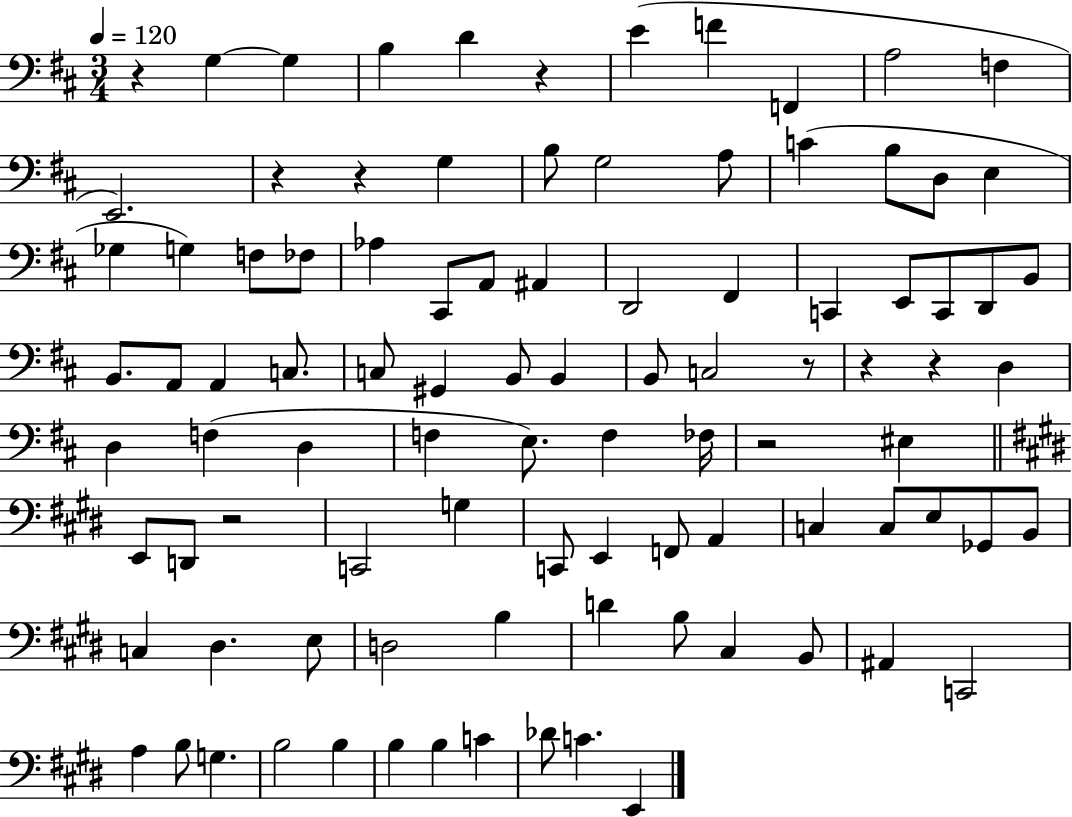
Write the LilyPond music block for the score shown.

{
  \clef bass
  \numericTimeSignature
  \time 3/4
  \key d \major
  \tempo 4 = 120
  r4 g4~ g4 | b4 d'4 r4 | e'4( f'4 f,4 | a2 f4 | \break e,2.) | r4 r4 g4 | b8 g2 a8 | c'4( b8 d8 e4 | \break ges4 g4) f8 fes8 | aes4 cis,8 a,8 ais,4 | d,2 fis,4 | c,4 e,8 c,8 d,8 b,8 | \break b,8. a,8 a,4 c8. | c8 gis,4 b,8 b,4 | b,8 c2 r8 | r4 r4 d4 | \break d4 f4( d4 | f4 e8.) f4 fes16 | r2 eis4 | \bar "||" \break \key e \major e,8 d,8 r2 | c,2 g4 | c,8 e,4 f,8 a,4 | c4 c8 e8 ges,8 b,8 | \break c4 dis4. e8 | d2 b4 | d'4 b8 cis4 b,8 | ais,4 c,2 | \break a4 b8 g4. | b2 b4 | b4 b4 c'4 | des'8 c'4. e,4 | \break \bar "|."
}